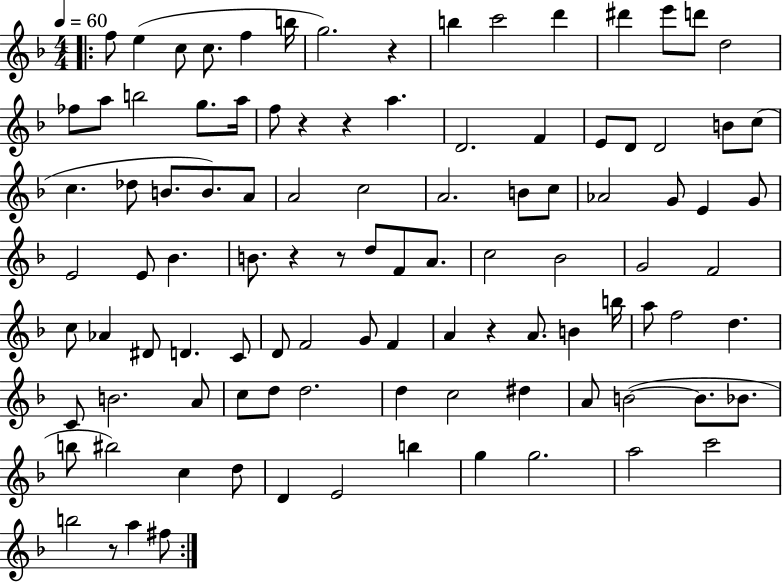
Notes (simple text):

F5/e E5/q C5/e C5/e. F5/q B5/s G5/h. R/q B5/q C6/h D6/q D#6/q E6/e D6/e D5/h Fb5/e A5/e B5/h G5/e. A5/s F5/e R/q R/q A5/q. D4/h. F4/q E4/e D4/e D4/h B4/e C5/e C5/q. Db5/e B4/e. B4/e. A4/e A4/h C5/h A4/h. B4/e C5/e Ab4/h G4/e E4/q G4/e E4/h E4/e Bb4/q. B4/e. R/q R/e D5/e F4/e A4/e. C5/h Bb4/h G4/h F4/h C5/e Ab4/q D#4/e D4/q. C4/e D4/e F4/h G4/e F4/q A4/q R/q A4/e. B4/q B5/s A5/e F5/h D5/q. C4/e B4/h. A4/e C5/e D5/e D5/h. D5/q C5/h D#5/q A4/e B4/h B4/e. Bb4/e. B5/e B#5/h C5/q D5/e D4/q E4/h B5/q G5/q G5/h. A5/h C6/h B5/h R/e A5/q F#5/e